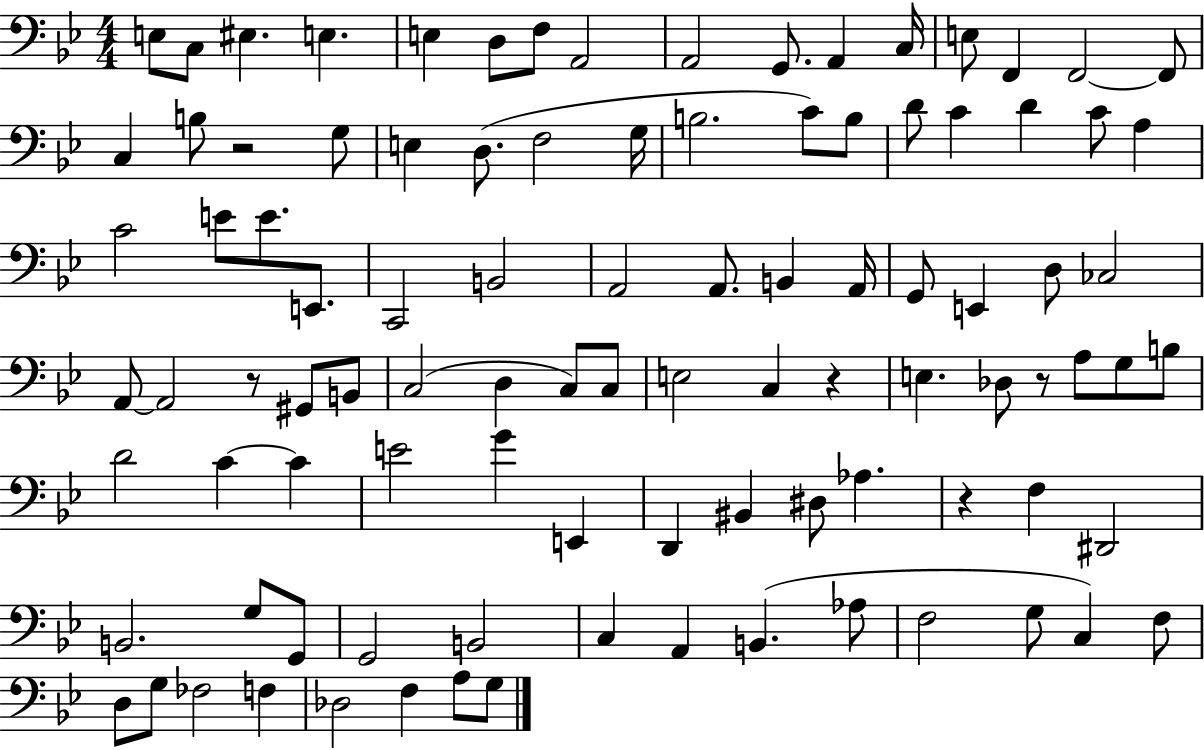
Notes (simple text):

E3/e C3/e E#3/q. E3/q. E3/q D3/e F3/e A2/h A2/h G2/e. A2/q C3/s E3/e F2/q F2/h F2/e C3/q B3/e R/h G3/e E3/q D3/e. F3/h G3/s B3/h. C4/e B3/e D4/e C4/q D4/q C4/e A3/q C4/h E4/e E4/e. E2/e. C2/h B2/h A2/h A2/e. B2/q A2/s G2/e E2/q D3/e Cb3/h A2/e A2/h R/e G#2/e B2/e C3/h D3/q C3/e C3/e E3/h C3/q R/q E3/q. Db3/e R/e A3/e G3/e B3/e D4/h C4/q C4/q E4/h G4/q E2/q D2/q B#2/q D#3/e Ab3/q. R/q F3/q D#2/h B2/h. G3/e G2/e G2/h B2/h C3/q A2/q B2/q. Ab3/e F3/h G3/e C3/q F3/e D3/e G3/e Fb3/h F3/q Db3/h F3/q A3/e G3/e